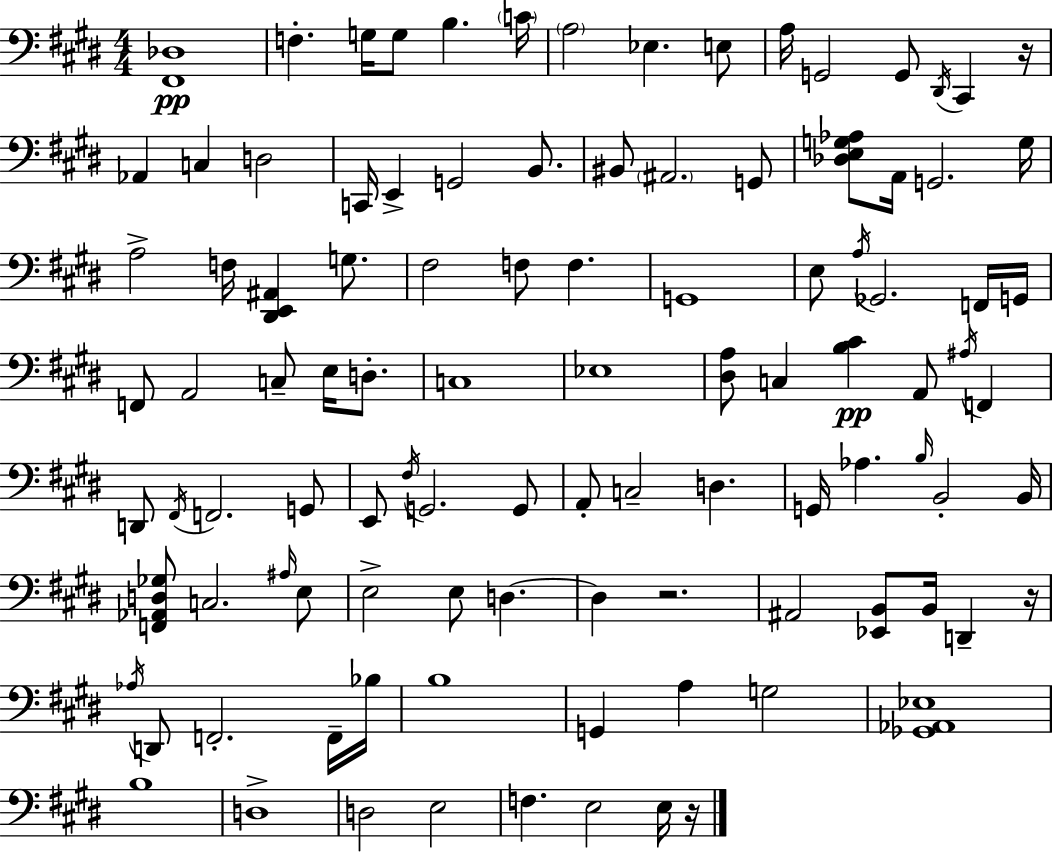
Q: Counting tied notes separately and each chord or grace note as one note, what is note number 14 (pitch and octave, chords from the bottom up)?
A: C#2